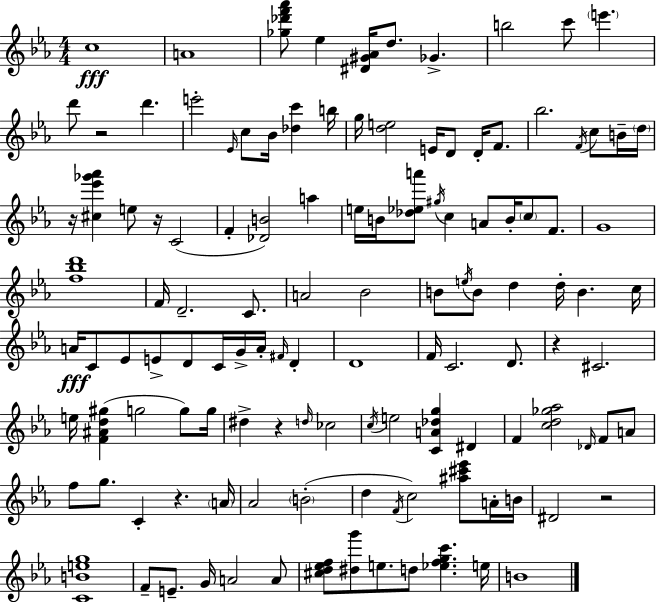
C5/w A4/w [Gb5,Db6,F6,Ab6]/e Eb5/q [D#4,G#4,Ab4]/s D5/e. Gb4/q. B5/h C6/e E6/q. D6/e R/h D6/q. E6/h {Eb4/s} C5/e Bb4/s [Db5,C6]/q B5/s G5/s [D5,E5]/h E4/s D4/e D4/s F4/e. Bb5/h. {F4/s} C5/e B4/s D5/s R/s [C#5,Eb6,Gb6,Ab6]/q E5/e R/s C4/h F4/q [Db4,B4]/h A5/q E5/s B4/s [Db5,Eb5,A6]/e {G#5/s} C5/q A4/e B4/s C5/e F4/e. G4/w [F5,Bb5,D6]/w F4/s D4/h. C4/e. A4/h Bb4/h B4/e {E5/s} B4/e D5/q D5/s B4/q. C5/s A4/s C4/e Eb4/e E4/e D4/e C4/s G4/s A4/s {F#4/s} D4/q D4/w F4/s C4/h. D4/e. R/q C#4/h. E5/s [F4,A#4,D5,G#5]/q G5/h G5/e G5/s D#5/q R/q {D5/s} Cb5/h {C5/s} E5/h [C4,A4,Db5,G5]/q D#4/q F4/q [C5,D5,Gb5,Ab5]/h {Db4/s} F4/e A4/e F5/e G5/e. C4/q R/q. A4/s Ab4/h B4/h D5/q {F4/s} C5/h [A#5,C#6,Eb6]/e A4/s B4/s D#4/h R/h [C4,B4,E5,G5]/w F4/e E4/e. G4/s A4/h A4/e [C#5,D5,Eb5,F5]/e [D#5,G6]/e E5/e. D5/e [Eb5,F5,G5,C6]/q. E5/s B4/w